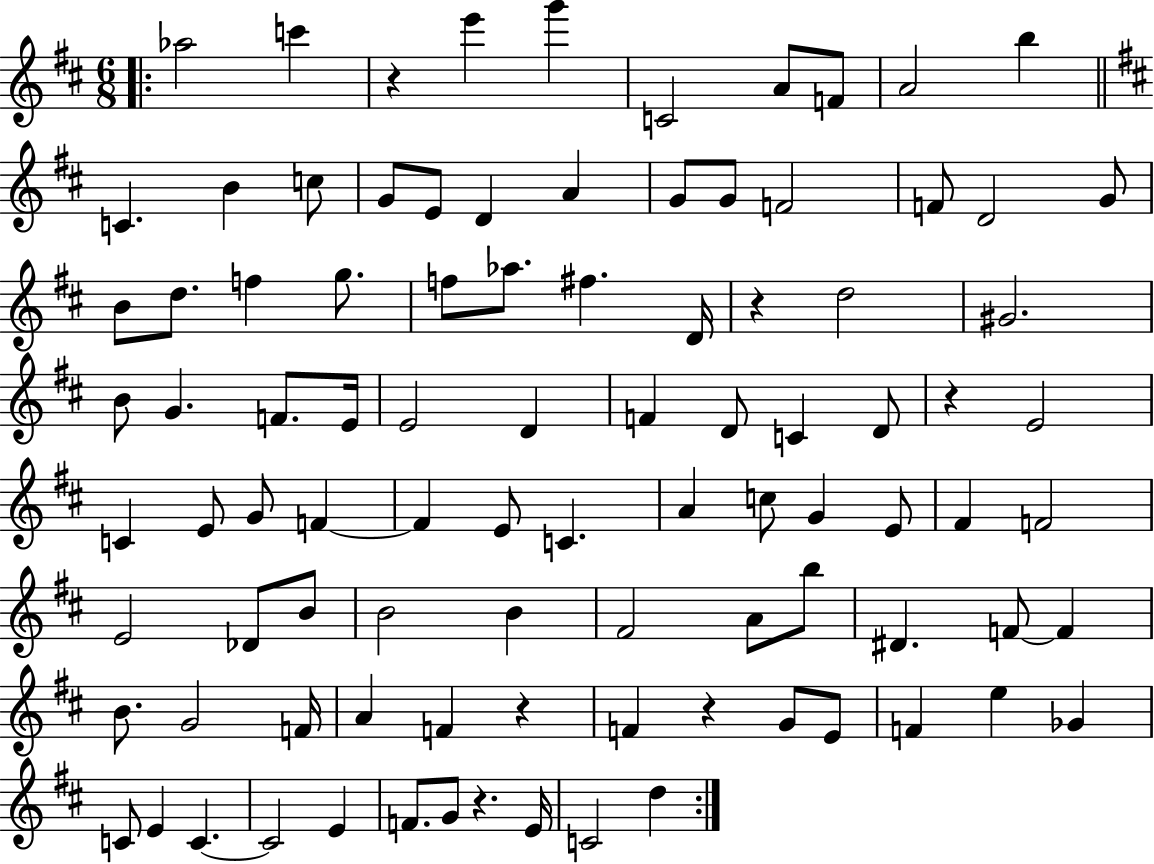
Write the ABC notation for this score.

X:1
T:
M:6/8
L:1/8
K:D
|: _a4 =c'2 | z2 e'2 g'2 | =C4 A =F | A4 b2 ||
K:Bm
=C3 B2 =c | G E D2 A2 | G G =F4 | =F D4 G |
B d3/2 =f2 g3/2 | =f _a3/2 ^f3 D/2 | z2 d4 | ^G6 |
B G3 =F3/2 E/2 | E4 D2 | =F2 D =C2 D | z2 E4 |
=C2 E G =F2- | =F2 E =C3 | A2 =c G2 E | F2 =F4 |
E4 _D B | B4 B2 | F4 A b | ^D3 =F- =F2 |
B3/2 G4 =F/2 | A2 =F2 z2 | =F2 z2 G E | =F2 e2 _G2 |
=C E2 =C3- | =C4 E2 | =F3/2 G z3 E/2 | =C4 d2 :|